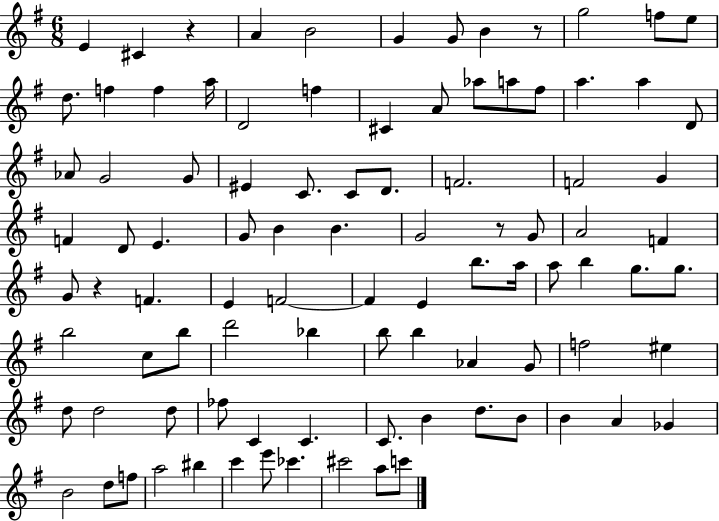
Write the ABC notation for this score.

X:1
T:
M:6/8
L:1/8
K:G
E2 ^C2 z2 | A2 B4 | G2 G B2 z | g4 =f e |
d3/2 =f2 =f2 a/2 | D4 =f2 | ^C2 A _a =a f | a3 a2 D |
_A G4 G | ^E2 C3/2 C D3/2 | =F6 | =F4 G2 |
=F2 D E3 | G B2 B3 | G4 z G | A4 =F2 |
G z2 =F3 | E2 =F4- | =F2 E2 b3/2 a/2 | a b2 g3/2 g3/2 |
b4 c b | d'4 _b2 | b b2 _A2 G | =f4 ^e2 |
d d4 d | _f C2 C3 | C3/2 B2 d3/2 B | B2 A2 _G2 |
B4 d =f | a4 ^b2 | c'2 e' _c'3 | ^c'4 a =c' |]